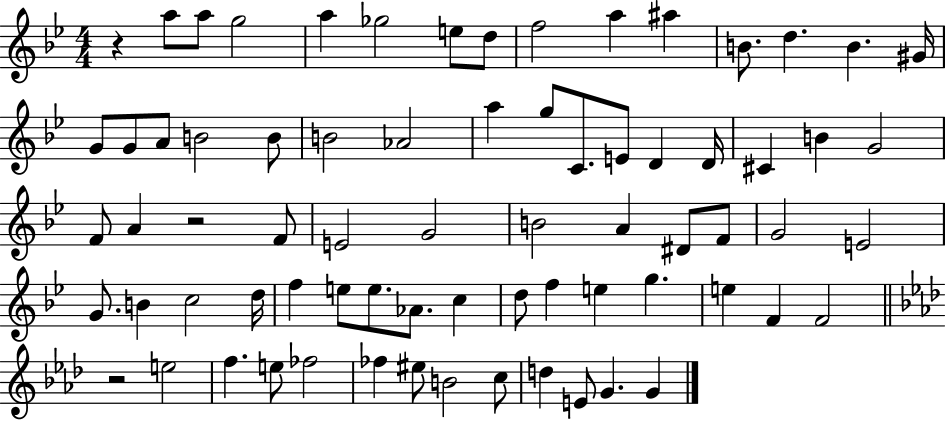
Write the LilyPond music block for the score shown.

{
  \clef treble
  \numericTimeSignature
  \time 4/4
  \key bes \major
  r4 a''8 a''8 g''2 | a''4 ges''2 e''8 d''8 | f''2 a''4 ais''4 | b'8. d''4. b'4. gis'16 | \break g'8 g'8 a'8 b'2 b'8 | b'2 aes'2 | a''4 g''8 c'8. e'8 d'4 d'16 | cis'4 b'4 g'2 | \break f'8 a'4 r2 f'8 | e'2 g'2 | b'2 a'4 dis'8 f'8 | g'2 e'2 | \break g'8. b'4 c''2 d''16 | f''4 e''8 e''8. aes'8. c''4 | d''8 f''4 e''4 g''4. | e''4 f'4 f'2 | \break \bar "||" \break \key aes \major r2 e''2 | f''4. e''8 fes''2 | fes''4 eis''8 b'2 c''8 | d''4 e'8 g'4. g'4 | \break \bar "|."
}